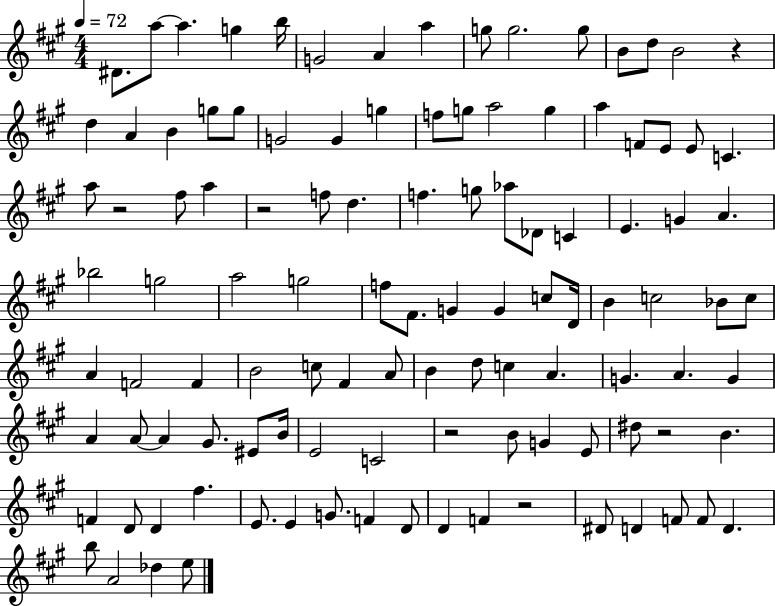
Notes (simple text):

D#4/e. A5/e A5/q. G5/q B5/s G4/h A4/q A5/q G5/e G5/h. G5/e B4/e D5/e B4/h R/q D5/q A4/q B4/q G5/e G5/e G4/h G4/q G5/q F5/e G5/e A5/h G5/q A5/q F4/e E4/e E4/e C4/q. A5/e R/h F#5/e A5/q R/h F5/e D5/q. F5/q. G5/e Ab5/e Db4/e C4/q E4/q. G4/q A4/q. Bb5/h G5/h A5/h G5/h F5/e F#4/e. G4/q G4/q C5/e D4/s B4/q C5/h Bb4/e C5/e A4/q F4/h F4/q B4/h C5/e F#4/q A4/e B4/q D5/e C5/q A4/q. G4/q. A4/q. G4/q A4/q A4/e A4/q G#4/e. E#4/e B4/s E4/h C4/h R/h B4/e G4/q E4/e D#5/e R/h B4/q. F4/q D4/e D4/q F#5/q. E4/e. E4/q G4/e. F4/q D4/e D4/q F4/q R/h D#4/e D4/q F4/e F4/e D4/q. B5/e A4/h Db5/q E5/e